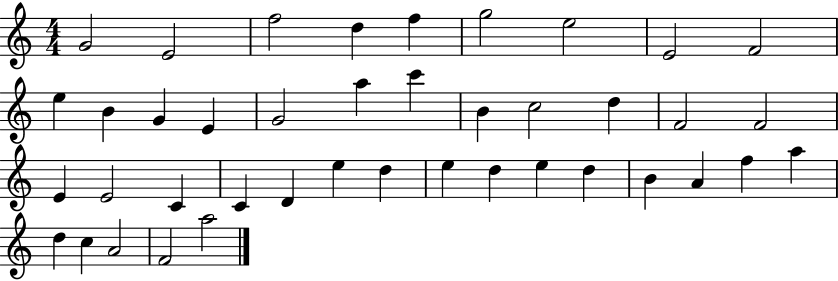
X:1
T:
M:4/4
L:1/8
K:C
G4 E4 | f4 d2 f2 | g4 e4 | E4 F4 |
e2 B2 G2 E2 | G4 a2 c'2 | B2 c4 d2 | F4 F4 |
E2 E4 C2 | C2 D2 e2 d2 | e2 d2 e2 d2 | B2 A2 f2 a2 |
d2 c2 A4 | F4 a4 |]